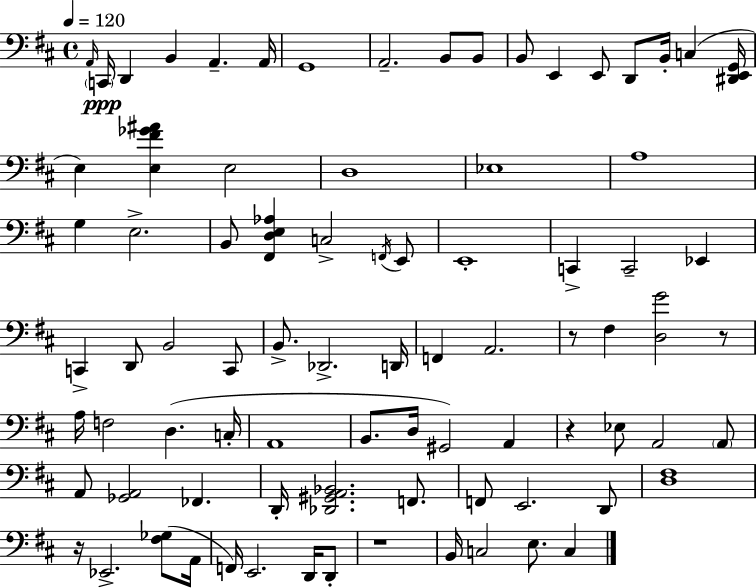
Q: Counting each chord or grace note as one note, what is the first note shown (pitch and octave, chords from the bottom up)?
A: A2